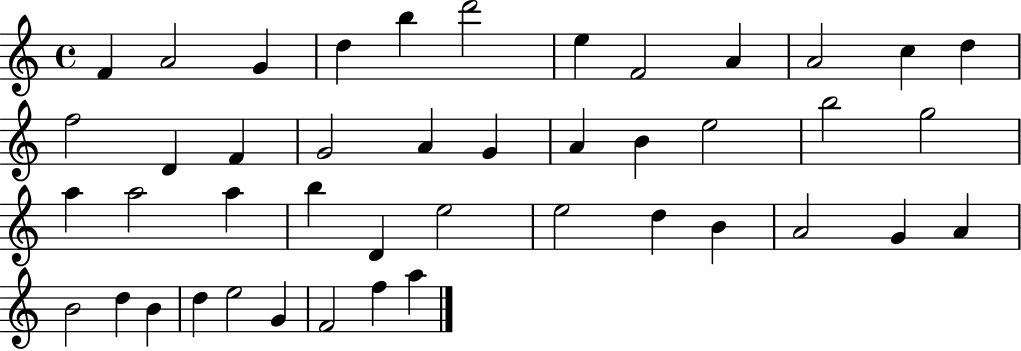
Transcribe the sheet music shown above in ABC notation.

X:1
T:
M:C
L:1/8
K:C
F2 A4 G2 | d2 b2 d'4 | e2 F4 A2 | A4 c2 d2 |
f4 D2 F2 | G4 A2 G2 | A2 B2 e4 | b4 g4 |
a2 a4 a2 | b2 D2 e4 | e4 d2 B2 | A4 G2 A2 |
B4 d2 B2 | d2 e4 G2 | F4 f2 a2 |]